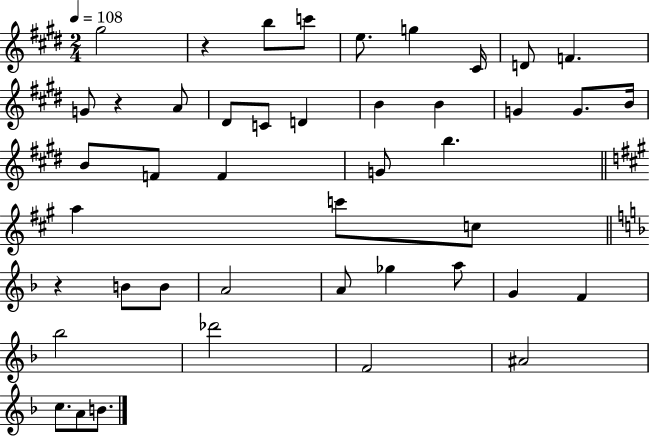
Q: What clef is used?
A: treble